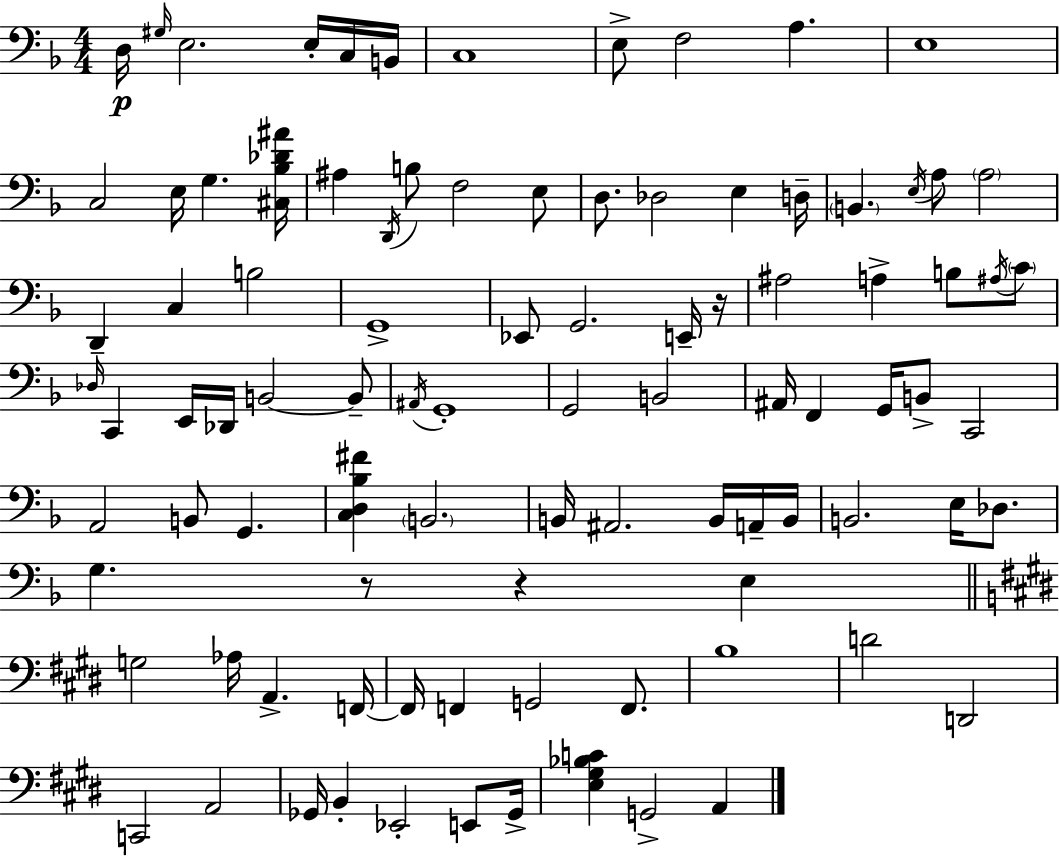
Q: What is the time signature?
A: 4/4